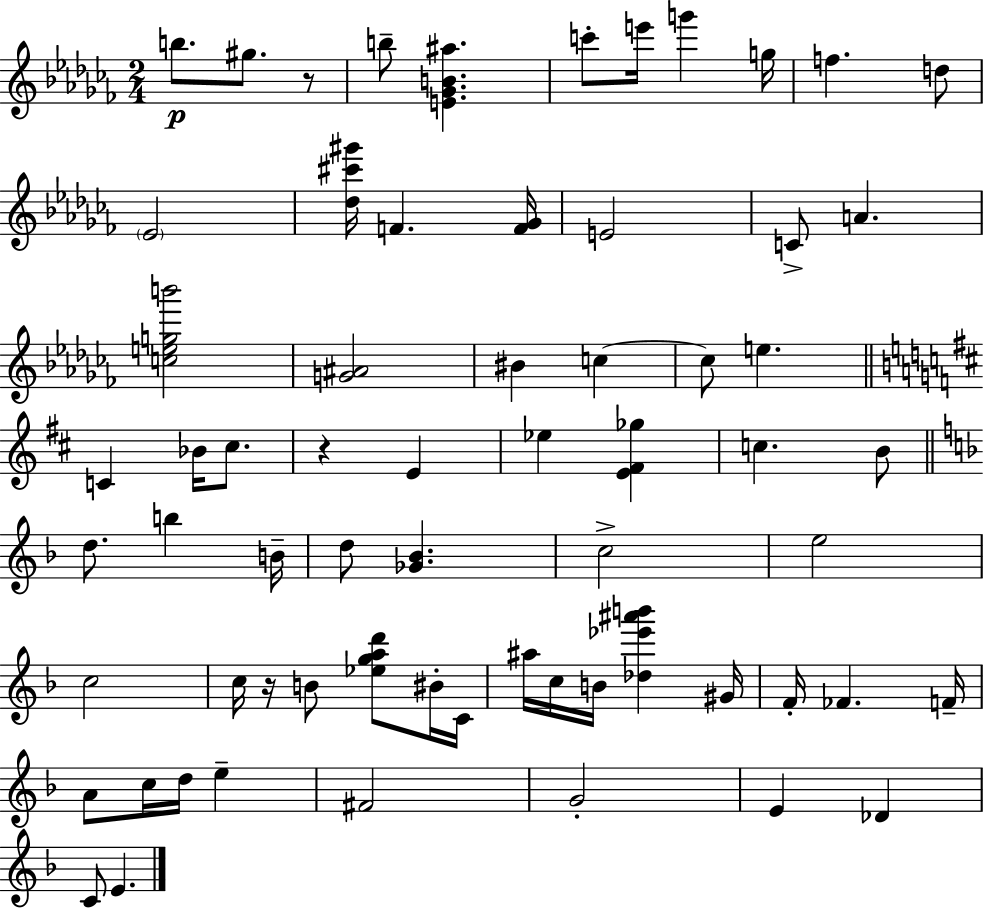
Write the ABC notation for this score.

X:1
T:
M:2/4
L:1/8
K:Abm
!p!=b3/2 ^g3/2 z | !tenuto!=b [=EG=B^a]3 | .=c' =e'/2 =g'2 =g/2 | =f3 =d |
E4 | [d^c'^g']/2 =F3 [=F_G]/2 | =E4 | !accent!=C =A3 |
[=c=e=g=b']4 | [=G^A]4 | ^B2 =c2- | =c =e3 ||
K:D
=C2 _B/2 ^c3/2 | z2 E2 | _e2 [=EF_g]2 | =c3 B ||
K:F
d3/2 =b2 !tenuto!=B/2 | d [_GB]3 | !accent!c4 | e4 |
c4 | c/2 z/2 =B [_egad'] .^B/2 C/2 | ^a/2 c/2 =B/2 [_d_e'^a'=b']2 ^G/2 | .F/2 _F3 !tenuto!=F/2 |
A c/2 d/2 !tenuto!e2 | ^F4 | .G4 | E2 _D2 |
C E3 |]